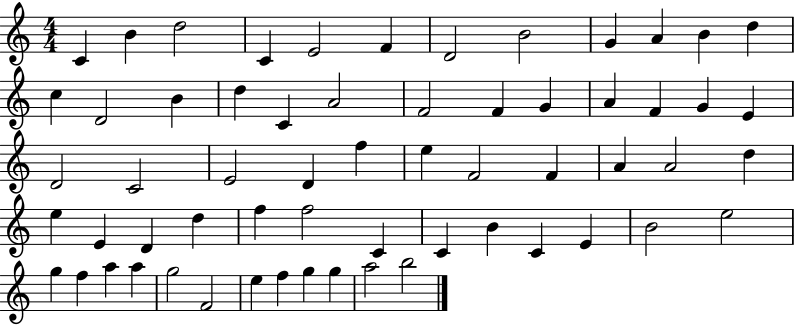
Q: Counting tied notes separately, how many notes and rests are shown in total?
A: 61